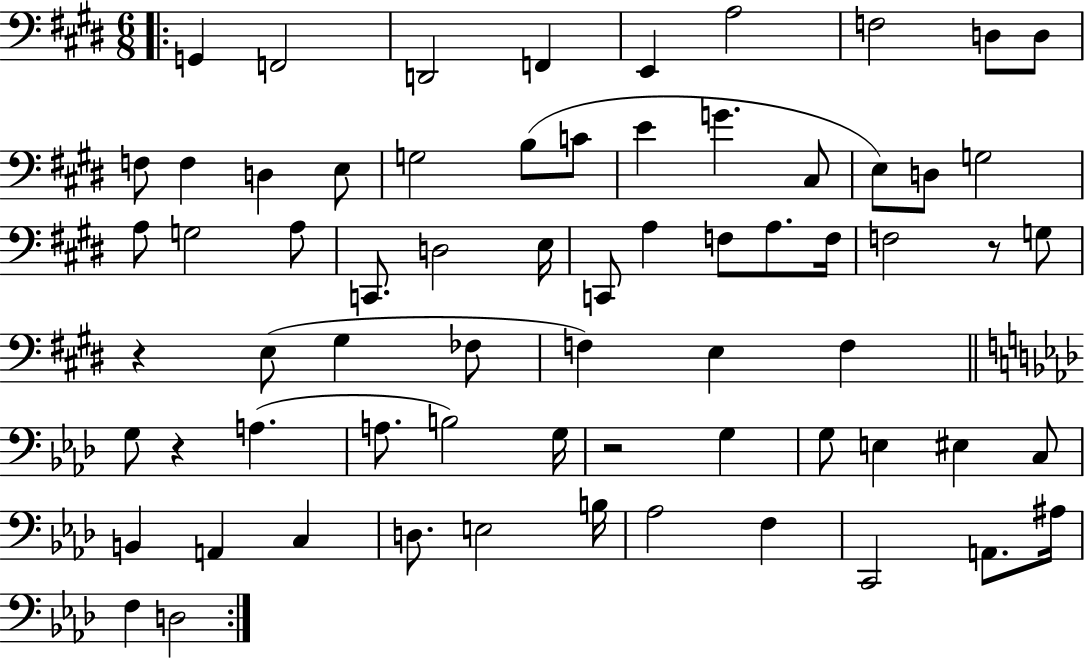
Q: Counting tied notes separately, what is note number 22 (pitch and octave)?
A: G3